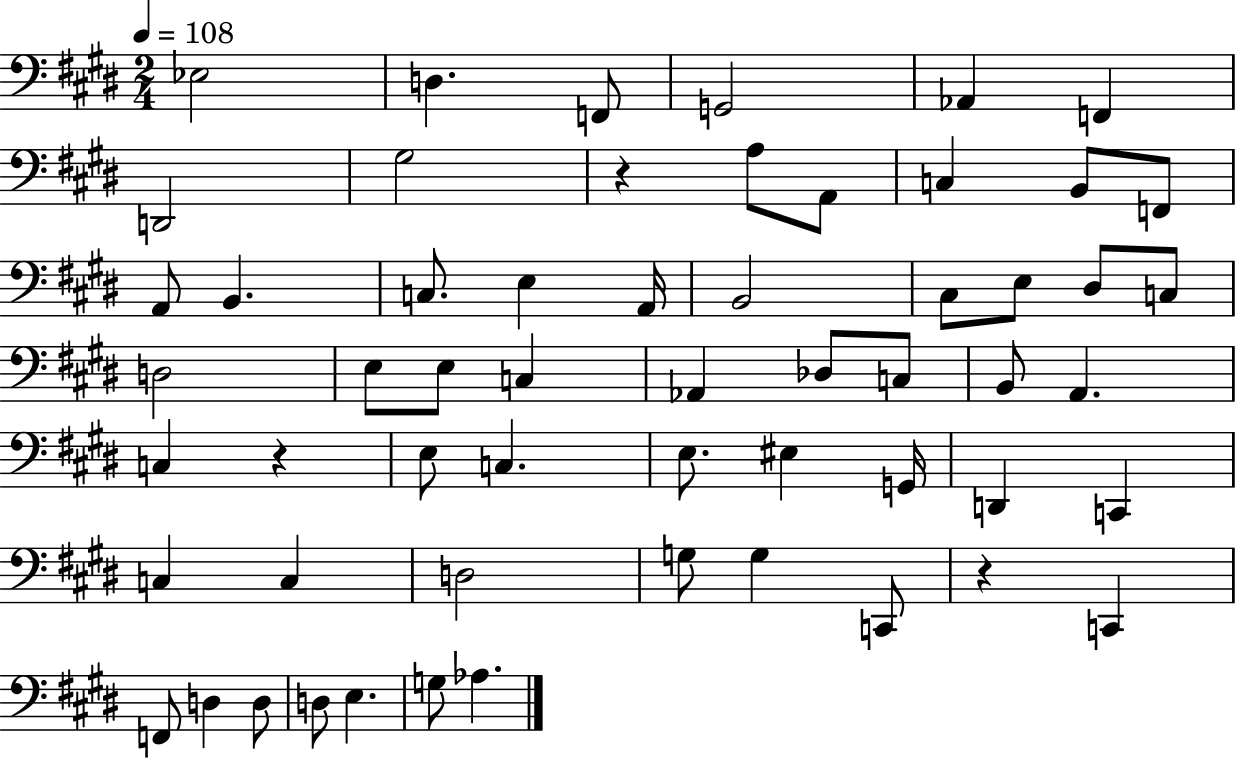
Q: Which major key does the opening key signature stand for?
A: E major